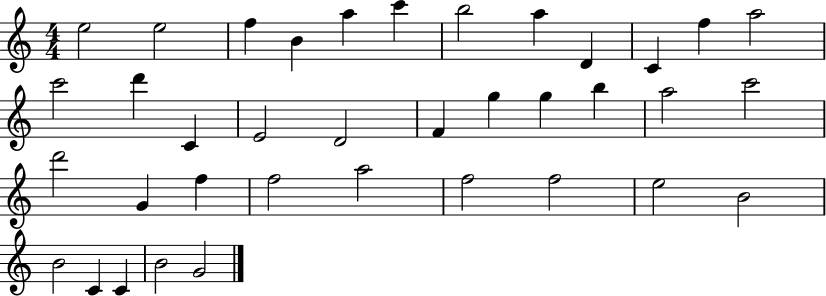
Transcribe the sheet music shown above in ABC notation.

X:1
T:
M:4/4
L:1/8
K:C
e4 e4 | f2 B2 a2 c'2 | b4 a2 D2 | C2 f2 a4 |
c'4 d'2 C2 | E4 D4 | F2 g2 g2 b2 | a4 c'4 |
d'4 G2 f2 | f4 a4 | f4 f4 | e4 B4 |
B4 C2 C2 | B4 G4 |]